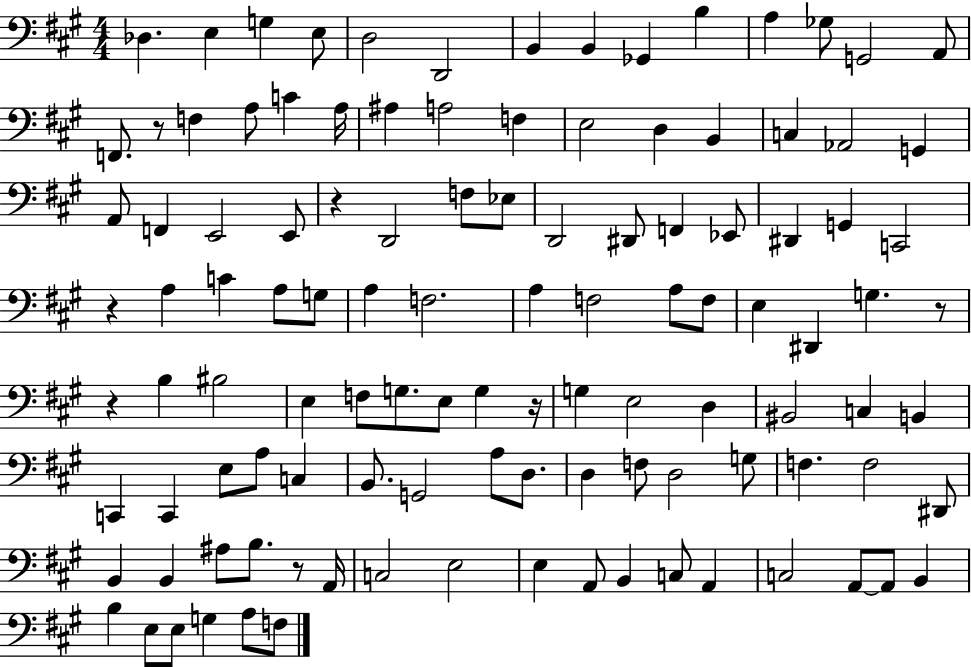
Db3/q. E3/q G3/q E3/e D3/h D2/h B2/q B2/q Gb2/q B3/q A3/q Gb3/e G2/h A2/e F2/e. R/e F3/q A3/e C4/q A3/s A#3/q A3/h F3/q E3/h D3/q B2/q C3/q Ab2/h G2/q A2/e F2/q E2/h E2/e R/q D2/h F3/e Eb3/e D2/h D#2/e F2/q Eb2/e D#2/q G2/q C2/h R/q A3/q C4/q A3/e G3/e A3/q F3/h. A3/q F3/h A3/e F3/e E3/q D#2/q G3/q. R/e R/q B3/q B#3/h E3/q F3/e G3/e. E3/e G3/q R/s G3/q E3/h D3/q B#2/h C3/q B2/q C2/q C2/q E3/e A3/e C3/q B2/e. G2/h A3/e D3/e. D3/q F3/e D3/h G3/e F3/q. F3/h D#2/e B2/q B2/q A#3/e B3/e. R/e A2/s C3/h E3/h E3/q A2/e B2/q C3/e A2/q C3/h A2/e A2/e B2/q B3/q E3/e E3/e G3/q A3/e F3/e